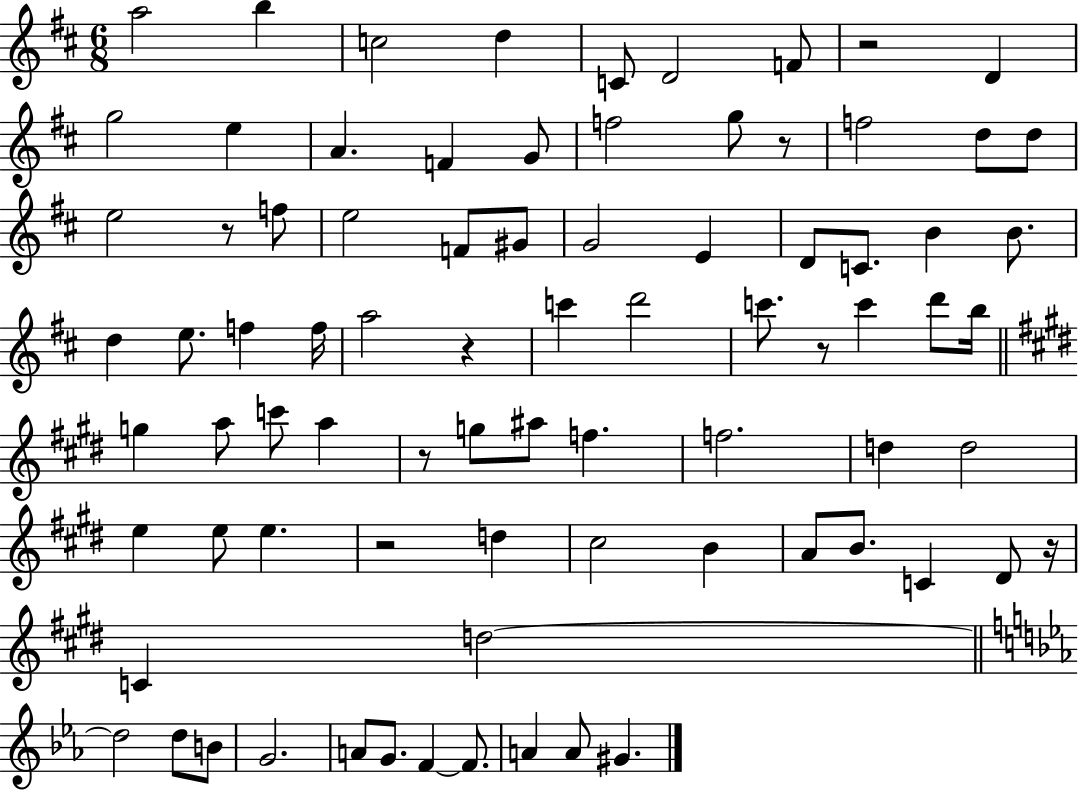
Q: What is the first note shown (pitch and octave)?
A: A5